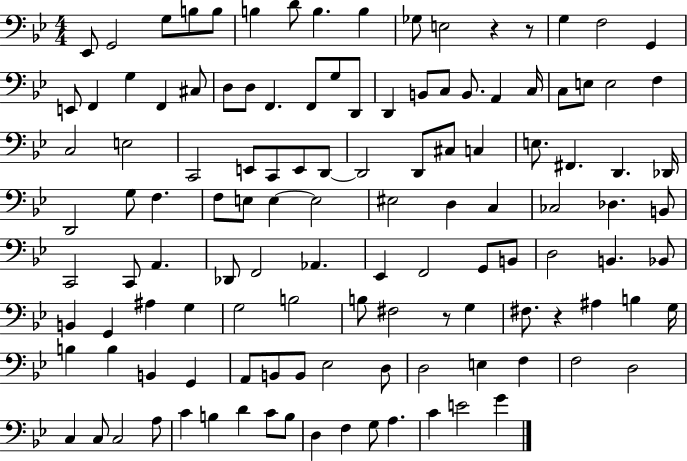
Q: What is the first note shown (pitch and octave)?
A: Eb2